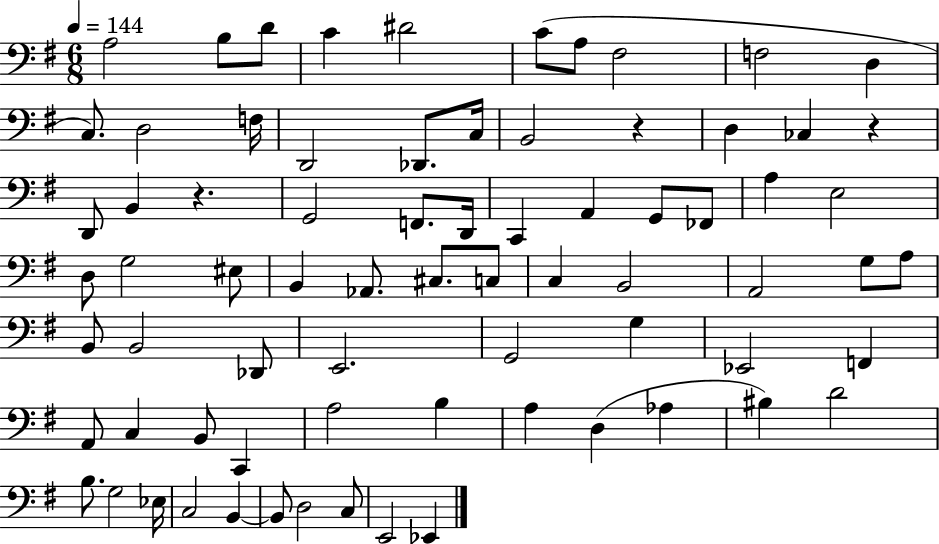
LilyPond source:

{
  \clef bass
  \numericTimeSignature
  \time 6/8
  \key g \major
  \tempo 4 = 144
  a2 b8 d'8 | c'4 dis'2 | c'8( a8 fis2 | f2 d4 | \break c8.) d2 f16 | d,2 des,8. c16 | b,2 r4 | d4 ces4 r4 | \break d,8 b,4 r4. | g,2 f,8. d,16 | c,4 a,4 g,8 fes,8 | a4 e2 | \break d8 g2 eis8 | b,4 aes,8. cis8. c8 | c4 b,2 | a,2 g8 a8 | \break b,8 b,2 des,8 | e,2. | g,2 g4 | ees,2 f,4 | \break a,8 c4 b,8 c,4 | a2 b4 | a4 d4( aes4 | bis4) d'2 | \break b8. g2 ees16 | c2 b,4~ | b,8 d2 c8 | e,2 ees,4 | \break \bar "|."
}